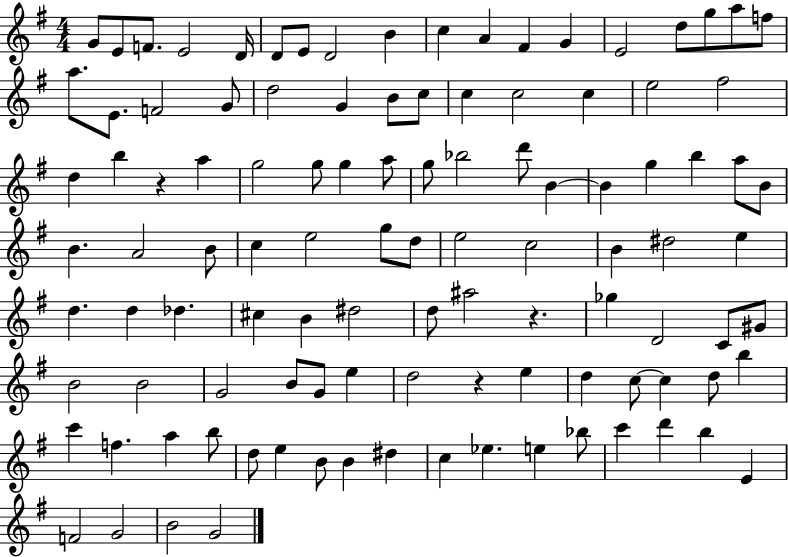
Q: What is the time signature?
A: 4/4